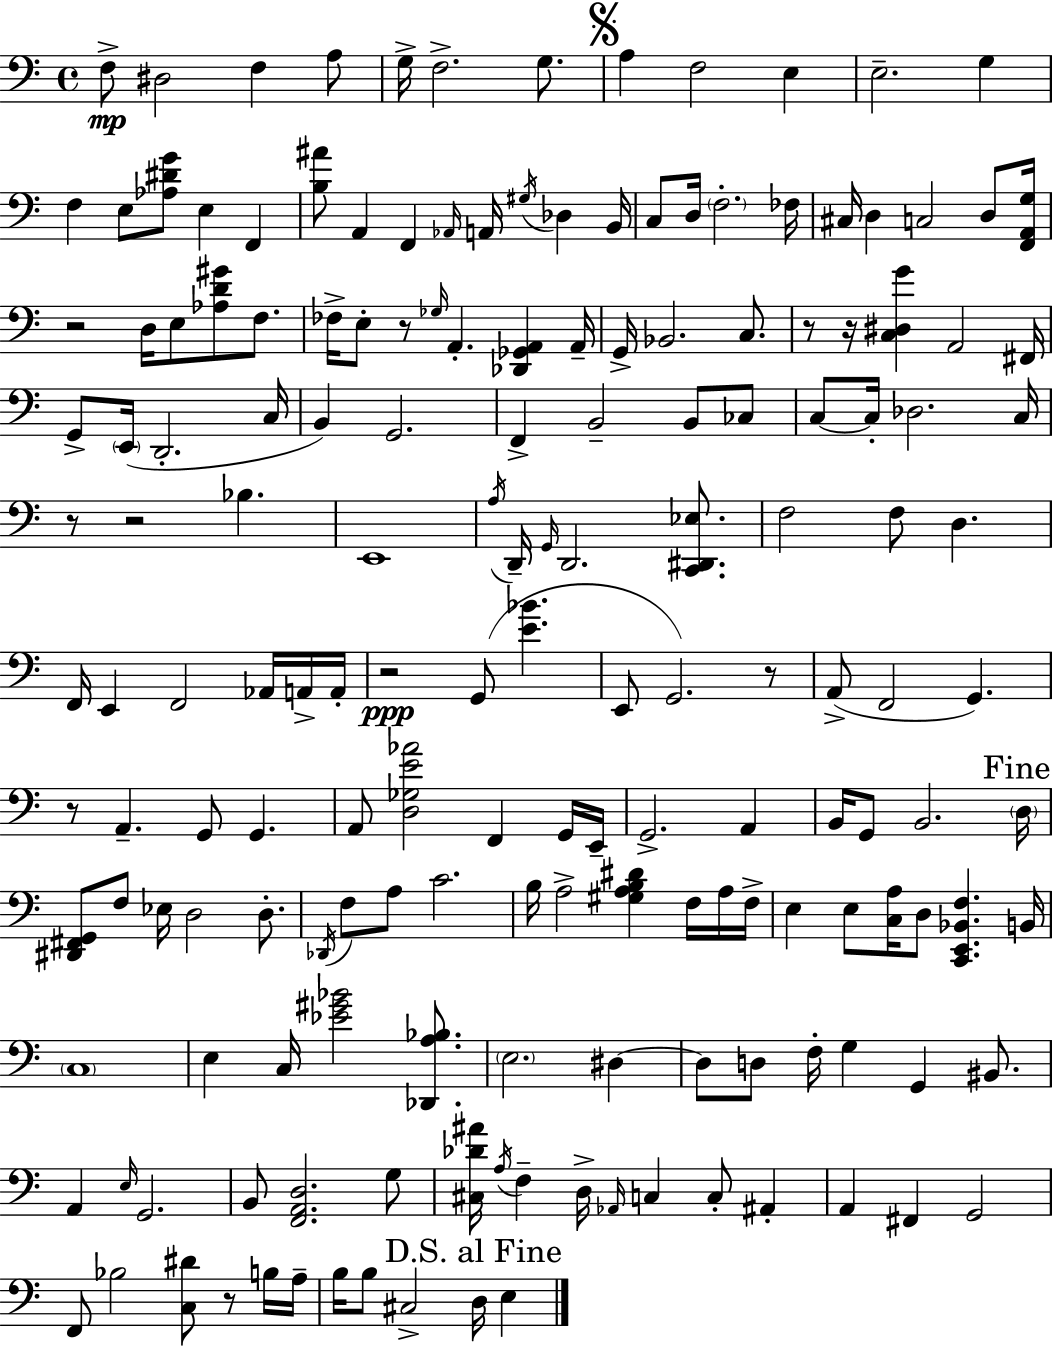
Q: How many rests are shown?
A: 10